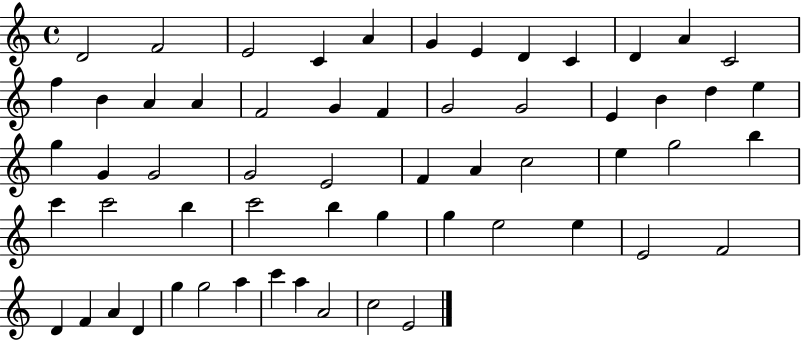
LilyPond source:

{
  \clef treble
  \time 4/4
  \defaultTimeSignature
  \key c \major
  d'2 f'2 | e'2 c'4 a'4 | g'4 e'4 d'4 c'4 | d'4 a'4 c'2 | \break f''4 b'4 a'4 a'4 | f'2 g'4 f'4 | g'2 g'2 | e'4 b'4 d''4 e''4 | \break g''4 g'4 g'2 | g'2 e'2 | f'4 a'4 c''2 | e''4 g''2 b''4 | \break c'''4 c'''2 b''4 | c'''2 b''4 g''4 | g''4 e''2 e''4 | e'2 f'2 | \break d'4 f'4 a'4 d'4 | g''4 g''2 a''4 | c'''4 a''4 a'2 | c''2 e'2 | \break \bar "|."
}